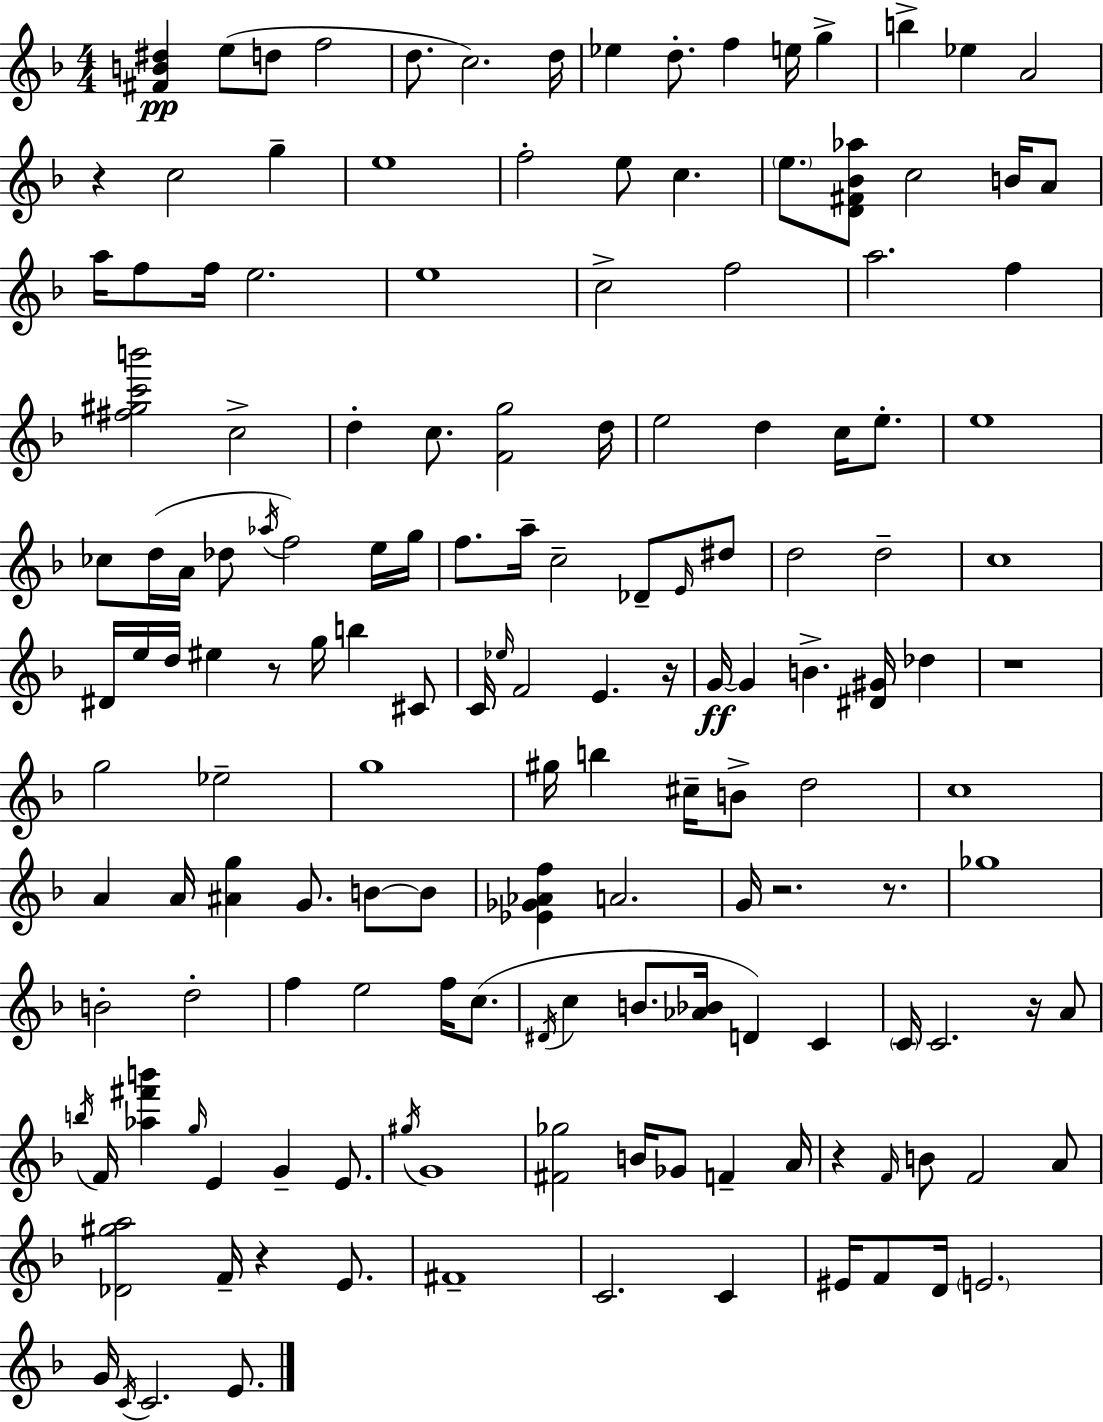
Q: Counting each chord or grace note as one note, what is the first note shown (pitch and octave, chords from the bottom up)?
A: [F#4,B4,D#5]